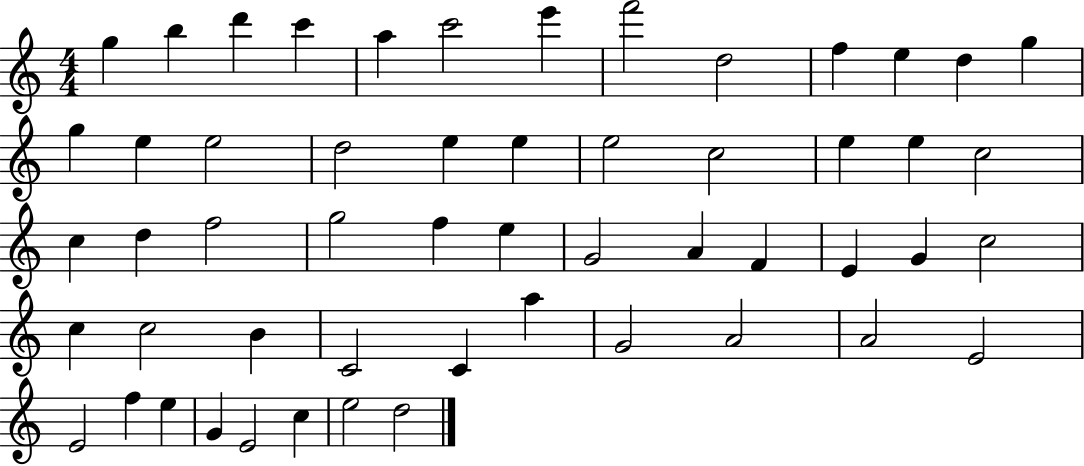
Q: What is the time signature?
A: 4/4